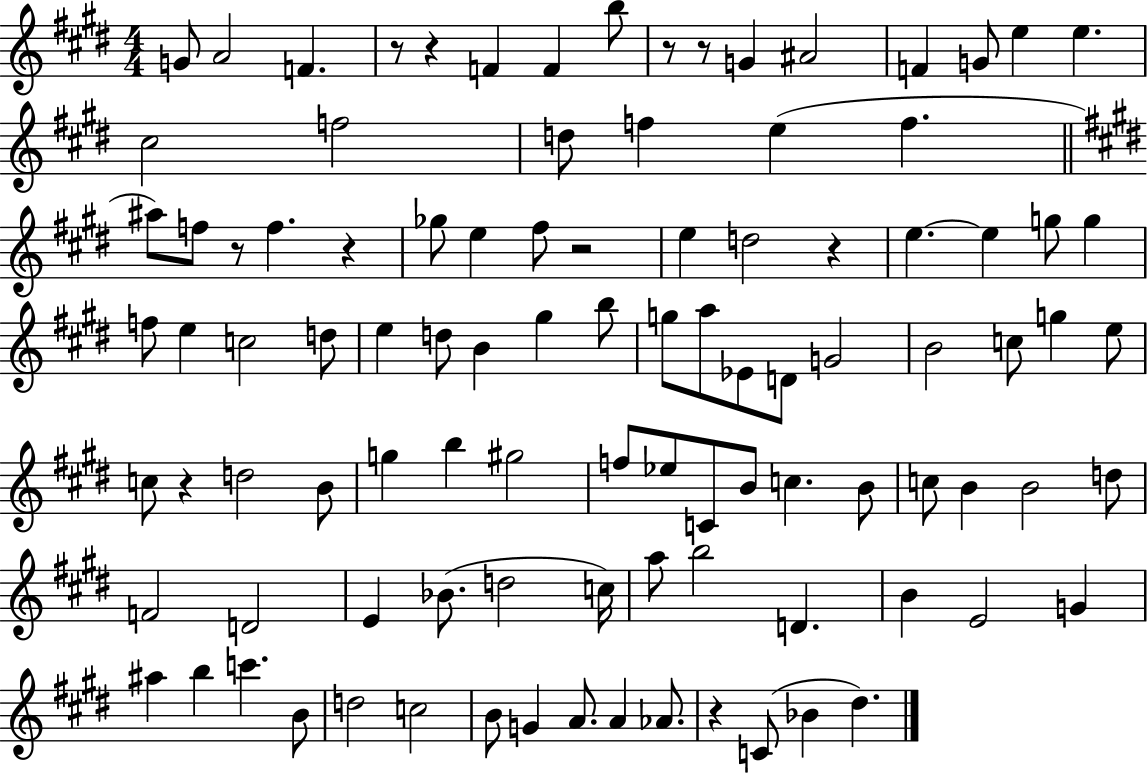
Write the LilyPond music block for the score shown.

{
  \clef treble
  \numericTimeSignature
  \time 4/4
  \key e \major
  g'8 a'2 f'4. | r8 r4 f'4 f'4 b''8 | r8 r8 g'4 ais'2 | f'4 g'8 e''4 e''4. | \break cis''2 f''2 | d''8 f''4 e''4( f''4. | \bar "||" \break \key e \major ais''8) f''8 r8 f''4. r4 | ges''8 e''4 fis''8 r2 | e''4 d''2 r4 | e''4.~ e''4 g''8 g''4 | \break f''8 e''4 c''2 d''8 | e''4 d''8 b'4 gis''4 b''8 | g''8 a''8 ees'8 d'8 g'2 | b'2 c''8 g''4 e''8 | \break c''8 r4 d''2 b'8 | g''4 b''4 gis''2 | f''8 ees''8 c'8 b'8 c''4. b'8 | c''8 b'4 b'2 d''8 | \break f'2 d'2 | e'4 bes'8.( d''2 c''16) | a''8 b''2 d'4. | b'4 e'2 g'4 | \break ais''4 b''4 c'''4. b'8 | d''2 c''2 | b'8 g'4 a'8. a'4 aes'8. | r4 c'8( bes'4 dis''4.) | \break \bar "|."
}